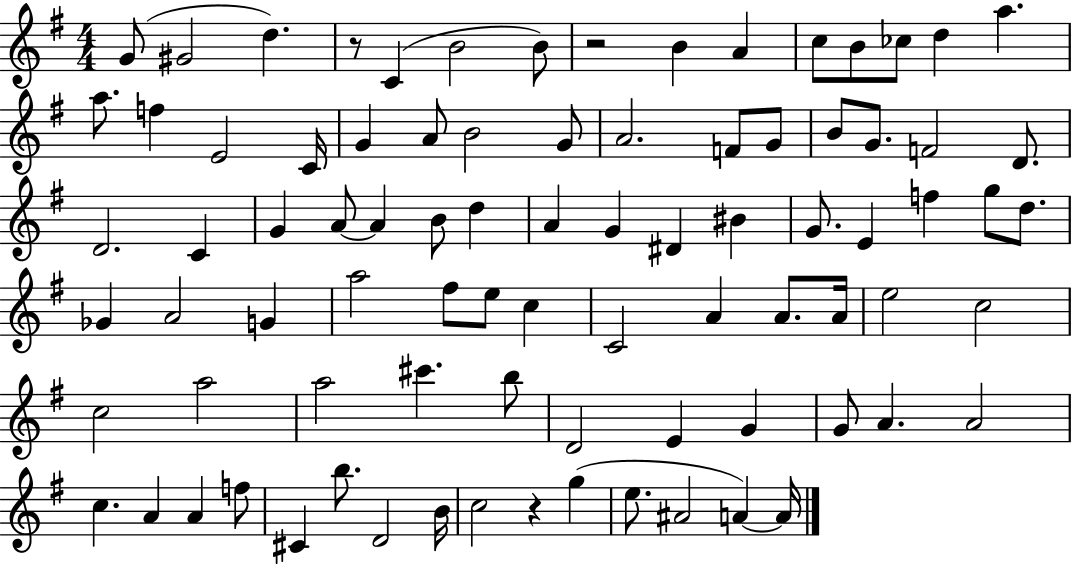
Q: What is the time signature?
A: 4/4